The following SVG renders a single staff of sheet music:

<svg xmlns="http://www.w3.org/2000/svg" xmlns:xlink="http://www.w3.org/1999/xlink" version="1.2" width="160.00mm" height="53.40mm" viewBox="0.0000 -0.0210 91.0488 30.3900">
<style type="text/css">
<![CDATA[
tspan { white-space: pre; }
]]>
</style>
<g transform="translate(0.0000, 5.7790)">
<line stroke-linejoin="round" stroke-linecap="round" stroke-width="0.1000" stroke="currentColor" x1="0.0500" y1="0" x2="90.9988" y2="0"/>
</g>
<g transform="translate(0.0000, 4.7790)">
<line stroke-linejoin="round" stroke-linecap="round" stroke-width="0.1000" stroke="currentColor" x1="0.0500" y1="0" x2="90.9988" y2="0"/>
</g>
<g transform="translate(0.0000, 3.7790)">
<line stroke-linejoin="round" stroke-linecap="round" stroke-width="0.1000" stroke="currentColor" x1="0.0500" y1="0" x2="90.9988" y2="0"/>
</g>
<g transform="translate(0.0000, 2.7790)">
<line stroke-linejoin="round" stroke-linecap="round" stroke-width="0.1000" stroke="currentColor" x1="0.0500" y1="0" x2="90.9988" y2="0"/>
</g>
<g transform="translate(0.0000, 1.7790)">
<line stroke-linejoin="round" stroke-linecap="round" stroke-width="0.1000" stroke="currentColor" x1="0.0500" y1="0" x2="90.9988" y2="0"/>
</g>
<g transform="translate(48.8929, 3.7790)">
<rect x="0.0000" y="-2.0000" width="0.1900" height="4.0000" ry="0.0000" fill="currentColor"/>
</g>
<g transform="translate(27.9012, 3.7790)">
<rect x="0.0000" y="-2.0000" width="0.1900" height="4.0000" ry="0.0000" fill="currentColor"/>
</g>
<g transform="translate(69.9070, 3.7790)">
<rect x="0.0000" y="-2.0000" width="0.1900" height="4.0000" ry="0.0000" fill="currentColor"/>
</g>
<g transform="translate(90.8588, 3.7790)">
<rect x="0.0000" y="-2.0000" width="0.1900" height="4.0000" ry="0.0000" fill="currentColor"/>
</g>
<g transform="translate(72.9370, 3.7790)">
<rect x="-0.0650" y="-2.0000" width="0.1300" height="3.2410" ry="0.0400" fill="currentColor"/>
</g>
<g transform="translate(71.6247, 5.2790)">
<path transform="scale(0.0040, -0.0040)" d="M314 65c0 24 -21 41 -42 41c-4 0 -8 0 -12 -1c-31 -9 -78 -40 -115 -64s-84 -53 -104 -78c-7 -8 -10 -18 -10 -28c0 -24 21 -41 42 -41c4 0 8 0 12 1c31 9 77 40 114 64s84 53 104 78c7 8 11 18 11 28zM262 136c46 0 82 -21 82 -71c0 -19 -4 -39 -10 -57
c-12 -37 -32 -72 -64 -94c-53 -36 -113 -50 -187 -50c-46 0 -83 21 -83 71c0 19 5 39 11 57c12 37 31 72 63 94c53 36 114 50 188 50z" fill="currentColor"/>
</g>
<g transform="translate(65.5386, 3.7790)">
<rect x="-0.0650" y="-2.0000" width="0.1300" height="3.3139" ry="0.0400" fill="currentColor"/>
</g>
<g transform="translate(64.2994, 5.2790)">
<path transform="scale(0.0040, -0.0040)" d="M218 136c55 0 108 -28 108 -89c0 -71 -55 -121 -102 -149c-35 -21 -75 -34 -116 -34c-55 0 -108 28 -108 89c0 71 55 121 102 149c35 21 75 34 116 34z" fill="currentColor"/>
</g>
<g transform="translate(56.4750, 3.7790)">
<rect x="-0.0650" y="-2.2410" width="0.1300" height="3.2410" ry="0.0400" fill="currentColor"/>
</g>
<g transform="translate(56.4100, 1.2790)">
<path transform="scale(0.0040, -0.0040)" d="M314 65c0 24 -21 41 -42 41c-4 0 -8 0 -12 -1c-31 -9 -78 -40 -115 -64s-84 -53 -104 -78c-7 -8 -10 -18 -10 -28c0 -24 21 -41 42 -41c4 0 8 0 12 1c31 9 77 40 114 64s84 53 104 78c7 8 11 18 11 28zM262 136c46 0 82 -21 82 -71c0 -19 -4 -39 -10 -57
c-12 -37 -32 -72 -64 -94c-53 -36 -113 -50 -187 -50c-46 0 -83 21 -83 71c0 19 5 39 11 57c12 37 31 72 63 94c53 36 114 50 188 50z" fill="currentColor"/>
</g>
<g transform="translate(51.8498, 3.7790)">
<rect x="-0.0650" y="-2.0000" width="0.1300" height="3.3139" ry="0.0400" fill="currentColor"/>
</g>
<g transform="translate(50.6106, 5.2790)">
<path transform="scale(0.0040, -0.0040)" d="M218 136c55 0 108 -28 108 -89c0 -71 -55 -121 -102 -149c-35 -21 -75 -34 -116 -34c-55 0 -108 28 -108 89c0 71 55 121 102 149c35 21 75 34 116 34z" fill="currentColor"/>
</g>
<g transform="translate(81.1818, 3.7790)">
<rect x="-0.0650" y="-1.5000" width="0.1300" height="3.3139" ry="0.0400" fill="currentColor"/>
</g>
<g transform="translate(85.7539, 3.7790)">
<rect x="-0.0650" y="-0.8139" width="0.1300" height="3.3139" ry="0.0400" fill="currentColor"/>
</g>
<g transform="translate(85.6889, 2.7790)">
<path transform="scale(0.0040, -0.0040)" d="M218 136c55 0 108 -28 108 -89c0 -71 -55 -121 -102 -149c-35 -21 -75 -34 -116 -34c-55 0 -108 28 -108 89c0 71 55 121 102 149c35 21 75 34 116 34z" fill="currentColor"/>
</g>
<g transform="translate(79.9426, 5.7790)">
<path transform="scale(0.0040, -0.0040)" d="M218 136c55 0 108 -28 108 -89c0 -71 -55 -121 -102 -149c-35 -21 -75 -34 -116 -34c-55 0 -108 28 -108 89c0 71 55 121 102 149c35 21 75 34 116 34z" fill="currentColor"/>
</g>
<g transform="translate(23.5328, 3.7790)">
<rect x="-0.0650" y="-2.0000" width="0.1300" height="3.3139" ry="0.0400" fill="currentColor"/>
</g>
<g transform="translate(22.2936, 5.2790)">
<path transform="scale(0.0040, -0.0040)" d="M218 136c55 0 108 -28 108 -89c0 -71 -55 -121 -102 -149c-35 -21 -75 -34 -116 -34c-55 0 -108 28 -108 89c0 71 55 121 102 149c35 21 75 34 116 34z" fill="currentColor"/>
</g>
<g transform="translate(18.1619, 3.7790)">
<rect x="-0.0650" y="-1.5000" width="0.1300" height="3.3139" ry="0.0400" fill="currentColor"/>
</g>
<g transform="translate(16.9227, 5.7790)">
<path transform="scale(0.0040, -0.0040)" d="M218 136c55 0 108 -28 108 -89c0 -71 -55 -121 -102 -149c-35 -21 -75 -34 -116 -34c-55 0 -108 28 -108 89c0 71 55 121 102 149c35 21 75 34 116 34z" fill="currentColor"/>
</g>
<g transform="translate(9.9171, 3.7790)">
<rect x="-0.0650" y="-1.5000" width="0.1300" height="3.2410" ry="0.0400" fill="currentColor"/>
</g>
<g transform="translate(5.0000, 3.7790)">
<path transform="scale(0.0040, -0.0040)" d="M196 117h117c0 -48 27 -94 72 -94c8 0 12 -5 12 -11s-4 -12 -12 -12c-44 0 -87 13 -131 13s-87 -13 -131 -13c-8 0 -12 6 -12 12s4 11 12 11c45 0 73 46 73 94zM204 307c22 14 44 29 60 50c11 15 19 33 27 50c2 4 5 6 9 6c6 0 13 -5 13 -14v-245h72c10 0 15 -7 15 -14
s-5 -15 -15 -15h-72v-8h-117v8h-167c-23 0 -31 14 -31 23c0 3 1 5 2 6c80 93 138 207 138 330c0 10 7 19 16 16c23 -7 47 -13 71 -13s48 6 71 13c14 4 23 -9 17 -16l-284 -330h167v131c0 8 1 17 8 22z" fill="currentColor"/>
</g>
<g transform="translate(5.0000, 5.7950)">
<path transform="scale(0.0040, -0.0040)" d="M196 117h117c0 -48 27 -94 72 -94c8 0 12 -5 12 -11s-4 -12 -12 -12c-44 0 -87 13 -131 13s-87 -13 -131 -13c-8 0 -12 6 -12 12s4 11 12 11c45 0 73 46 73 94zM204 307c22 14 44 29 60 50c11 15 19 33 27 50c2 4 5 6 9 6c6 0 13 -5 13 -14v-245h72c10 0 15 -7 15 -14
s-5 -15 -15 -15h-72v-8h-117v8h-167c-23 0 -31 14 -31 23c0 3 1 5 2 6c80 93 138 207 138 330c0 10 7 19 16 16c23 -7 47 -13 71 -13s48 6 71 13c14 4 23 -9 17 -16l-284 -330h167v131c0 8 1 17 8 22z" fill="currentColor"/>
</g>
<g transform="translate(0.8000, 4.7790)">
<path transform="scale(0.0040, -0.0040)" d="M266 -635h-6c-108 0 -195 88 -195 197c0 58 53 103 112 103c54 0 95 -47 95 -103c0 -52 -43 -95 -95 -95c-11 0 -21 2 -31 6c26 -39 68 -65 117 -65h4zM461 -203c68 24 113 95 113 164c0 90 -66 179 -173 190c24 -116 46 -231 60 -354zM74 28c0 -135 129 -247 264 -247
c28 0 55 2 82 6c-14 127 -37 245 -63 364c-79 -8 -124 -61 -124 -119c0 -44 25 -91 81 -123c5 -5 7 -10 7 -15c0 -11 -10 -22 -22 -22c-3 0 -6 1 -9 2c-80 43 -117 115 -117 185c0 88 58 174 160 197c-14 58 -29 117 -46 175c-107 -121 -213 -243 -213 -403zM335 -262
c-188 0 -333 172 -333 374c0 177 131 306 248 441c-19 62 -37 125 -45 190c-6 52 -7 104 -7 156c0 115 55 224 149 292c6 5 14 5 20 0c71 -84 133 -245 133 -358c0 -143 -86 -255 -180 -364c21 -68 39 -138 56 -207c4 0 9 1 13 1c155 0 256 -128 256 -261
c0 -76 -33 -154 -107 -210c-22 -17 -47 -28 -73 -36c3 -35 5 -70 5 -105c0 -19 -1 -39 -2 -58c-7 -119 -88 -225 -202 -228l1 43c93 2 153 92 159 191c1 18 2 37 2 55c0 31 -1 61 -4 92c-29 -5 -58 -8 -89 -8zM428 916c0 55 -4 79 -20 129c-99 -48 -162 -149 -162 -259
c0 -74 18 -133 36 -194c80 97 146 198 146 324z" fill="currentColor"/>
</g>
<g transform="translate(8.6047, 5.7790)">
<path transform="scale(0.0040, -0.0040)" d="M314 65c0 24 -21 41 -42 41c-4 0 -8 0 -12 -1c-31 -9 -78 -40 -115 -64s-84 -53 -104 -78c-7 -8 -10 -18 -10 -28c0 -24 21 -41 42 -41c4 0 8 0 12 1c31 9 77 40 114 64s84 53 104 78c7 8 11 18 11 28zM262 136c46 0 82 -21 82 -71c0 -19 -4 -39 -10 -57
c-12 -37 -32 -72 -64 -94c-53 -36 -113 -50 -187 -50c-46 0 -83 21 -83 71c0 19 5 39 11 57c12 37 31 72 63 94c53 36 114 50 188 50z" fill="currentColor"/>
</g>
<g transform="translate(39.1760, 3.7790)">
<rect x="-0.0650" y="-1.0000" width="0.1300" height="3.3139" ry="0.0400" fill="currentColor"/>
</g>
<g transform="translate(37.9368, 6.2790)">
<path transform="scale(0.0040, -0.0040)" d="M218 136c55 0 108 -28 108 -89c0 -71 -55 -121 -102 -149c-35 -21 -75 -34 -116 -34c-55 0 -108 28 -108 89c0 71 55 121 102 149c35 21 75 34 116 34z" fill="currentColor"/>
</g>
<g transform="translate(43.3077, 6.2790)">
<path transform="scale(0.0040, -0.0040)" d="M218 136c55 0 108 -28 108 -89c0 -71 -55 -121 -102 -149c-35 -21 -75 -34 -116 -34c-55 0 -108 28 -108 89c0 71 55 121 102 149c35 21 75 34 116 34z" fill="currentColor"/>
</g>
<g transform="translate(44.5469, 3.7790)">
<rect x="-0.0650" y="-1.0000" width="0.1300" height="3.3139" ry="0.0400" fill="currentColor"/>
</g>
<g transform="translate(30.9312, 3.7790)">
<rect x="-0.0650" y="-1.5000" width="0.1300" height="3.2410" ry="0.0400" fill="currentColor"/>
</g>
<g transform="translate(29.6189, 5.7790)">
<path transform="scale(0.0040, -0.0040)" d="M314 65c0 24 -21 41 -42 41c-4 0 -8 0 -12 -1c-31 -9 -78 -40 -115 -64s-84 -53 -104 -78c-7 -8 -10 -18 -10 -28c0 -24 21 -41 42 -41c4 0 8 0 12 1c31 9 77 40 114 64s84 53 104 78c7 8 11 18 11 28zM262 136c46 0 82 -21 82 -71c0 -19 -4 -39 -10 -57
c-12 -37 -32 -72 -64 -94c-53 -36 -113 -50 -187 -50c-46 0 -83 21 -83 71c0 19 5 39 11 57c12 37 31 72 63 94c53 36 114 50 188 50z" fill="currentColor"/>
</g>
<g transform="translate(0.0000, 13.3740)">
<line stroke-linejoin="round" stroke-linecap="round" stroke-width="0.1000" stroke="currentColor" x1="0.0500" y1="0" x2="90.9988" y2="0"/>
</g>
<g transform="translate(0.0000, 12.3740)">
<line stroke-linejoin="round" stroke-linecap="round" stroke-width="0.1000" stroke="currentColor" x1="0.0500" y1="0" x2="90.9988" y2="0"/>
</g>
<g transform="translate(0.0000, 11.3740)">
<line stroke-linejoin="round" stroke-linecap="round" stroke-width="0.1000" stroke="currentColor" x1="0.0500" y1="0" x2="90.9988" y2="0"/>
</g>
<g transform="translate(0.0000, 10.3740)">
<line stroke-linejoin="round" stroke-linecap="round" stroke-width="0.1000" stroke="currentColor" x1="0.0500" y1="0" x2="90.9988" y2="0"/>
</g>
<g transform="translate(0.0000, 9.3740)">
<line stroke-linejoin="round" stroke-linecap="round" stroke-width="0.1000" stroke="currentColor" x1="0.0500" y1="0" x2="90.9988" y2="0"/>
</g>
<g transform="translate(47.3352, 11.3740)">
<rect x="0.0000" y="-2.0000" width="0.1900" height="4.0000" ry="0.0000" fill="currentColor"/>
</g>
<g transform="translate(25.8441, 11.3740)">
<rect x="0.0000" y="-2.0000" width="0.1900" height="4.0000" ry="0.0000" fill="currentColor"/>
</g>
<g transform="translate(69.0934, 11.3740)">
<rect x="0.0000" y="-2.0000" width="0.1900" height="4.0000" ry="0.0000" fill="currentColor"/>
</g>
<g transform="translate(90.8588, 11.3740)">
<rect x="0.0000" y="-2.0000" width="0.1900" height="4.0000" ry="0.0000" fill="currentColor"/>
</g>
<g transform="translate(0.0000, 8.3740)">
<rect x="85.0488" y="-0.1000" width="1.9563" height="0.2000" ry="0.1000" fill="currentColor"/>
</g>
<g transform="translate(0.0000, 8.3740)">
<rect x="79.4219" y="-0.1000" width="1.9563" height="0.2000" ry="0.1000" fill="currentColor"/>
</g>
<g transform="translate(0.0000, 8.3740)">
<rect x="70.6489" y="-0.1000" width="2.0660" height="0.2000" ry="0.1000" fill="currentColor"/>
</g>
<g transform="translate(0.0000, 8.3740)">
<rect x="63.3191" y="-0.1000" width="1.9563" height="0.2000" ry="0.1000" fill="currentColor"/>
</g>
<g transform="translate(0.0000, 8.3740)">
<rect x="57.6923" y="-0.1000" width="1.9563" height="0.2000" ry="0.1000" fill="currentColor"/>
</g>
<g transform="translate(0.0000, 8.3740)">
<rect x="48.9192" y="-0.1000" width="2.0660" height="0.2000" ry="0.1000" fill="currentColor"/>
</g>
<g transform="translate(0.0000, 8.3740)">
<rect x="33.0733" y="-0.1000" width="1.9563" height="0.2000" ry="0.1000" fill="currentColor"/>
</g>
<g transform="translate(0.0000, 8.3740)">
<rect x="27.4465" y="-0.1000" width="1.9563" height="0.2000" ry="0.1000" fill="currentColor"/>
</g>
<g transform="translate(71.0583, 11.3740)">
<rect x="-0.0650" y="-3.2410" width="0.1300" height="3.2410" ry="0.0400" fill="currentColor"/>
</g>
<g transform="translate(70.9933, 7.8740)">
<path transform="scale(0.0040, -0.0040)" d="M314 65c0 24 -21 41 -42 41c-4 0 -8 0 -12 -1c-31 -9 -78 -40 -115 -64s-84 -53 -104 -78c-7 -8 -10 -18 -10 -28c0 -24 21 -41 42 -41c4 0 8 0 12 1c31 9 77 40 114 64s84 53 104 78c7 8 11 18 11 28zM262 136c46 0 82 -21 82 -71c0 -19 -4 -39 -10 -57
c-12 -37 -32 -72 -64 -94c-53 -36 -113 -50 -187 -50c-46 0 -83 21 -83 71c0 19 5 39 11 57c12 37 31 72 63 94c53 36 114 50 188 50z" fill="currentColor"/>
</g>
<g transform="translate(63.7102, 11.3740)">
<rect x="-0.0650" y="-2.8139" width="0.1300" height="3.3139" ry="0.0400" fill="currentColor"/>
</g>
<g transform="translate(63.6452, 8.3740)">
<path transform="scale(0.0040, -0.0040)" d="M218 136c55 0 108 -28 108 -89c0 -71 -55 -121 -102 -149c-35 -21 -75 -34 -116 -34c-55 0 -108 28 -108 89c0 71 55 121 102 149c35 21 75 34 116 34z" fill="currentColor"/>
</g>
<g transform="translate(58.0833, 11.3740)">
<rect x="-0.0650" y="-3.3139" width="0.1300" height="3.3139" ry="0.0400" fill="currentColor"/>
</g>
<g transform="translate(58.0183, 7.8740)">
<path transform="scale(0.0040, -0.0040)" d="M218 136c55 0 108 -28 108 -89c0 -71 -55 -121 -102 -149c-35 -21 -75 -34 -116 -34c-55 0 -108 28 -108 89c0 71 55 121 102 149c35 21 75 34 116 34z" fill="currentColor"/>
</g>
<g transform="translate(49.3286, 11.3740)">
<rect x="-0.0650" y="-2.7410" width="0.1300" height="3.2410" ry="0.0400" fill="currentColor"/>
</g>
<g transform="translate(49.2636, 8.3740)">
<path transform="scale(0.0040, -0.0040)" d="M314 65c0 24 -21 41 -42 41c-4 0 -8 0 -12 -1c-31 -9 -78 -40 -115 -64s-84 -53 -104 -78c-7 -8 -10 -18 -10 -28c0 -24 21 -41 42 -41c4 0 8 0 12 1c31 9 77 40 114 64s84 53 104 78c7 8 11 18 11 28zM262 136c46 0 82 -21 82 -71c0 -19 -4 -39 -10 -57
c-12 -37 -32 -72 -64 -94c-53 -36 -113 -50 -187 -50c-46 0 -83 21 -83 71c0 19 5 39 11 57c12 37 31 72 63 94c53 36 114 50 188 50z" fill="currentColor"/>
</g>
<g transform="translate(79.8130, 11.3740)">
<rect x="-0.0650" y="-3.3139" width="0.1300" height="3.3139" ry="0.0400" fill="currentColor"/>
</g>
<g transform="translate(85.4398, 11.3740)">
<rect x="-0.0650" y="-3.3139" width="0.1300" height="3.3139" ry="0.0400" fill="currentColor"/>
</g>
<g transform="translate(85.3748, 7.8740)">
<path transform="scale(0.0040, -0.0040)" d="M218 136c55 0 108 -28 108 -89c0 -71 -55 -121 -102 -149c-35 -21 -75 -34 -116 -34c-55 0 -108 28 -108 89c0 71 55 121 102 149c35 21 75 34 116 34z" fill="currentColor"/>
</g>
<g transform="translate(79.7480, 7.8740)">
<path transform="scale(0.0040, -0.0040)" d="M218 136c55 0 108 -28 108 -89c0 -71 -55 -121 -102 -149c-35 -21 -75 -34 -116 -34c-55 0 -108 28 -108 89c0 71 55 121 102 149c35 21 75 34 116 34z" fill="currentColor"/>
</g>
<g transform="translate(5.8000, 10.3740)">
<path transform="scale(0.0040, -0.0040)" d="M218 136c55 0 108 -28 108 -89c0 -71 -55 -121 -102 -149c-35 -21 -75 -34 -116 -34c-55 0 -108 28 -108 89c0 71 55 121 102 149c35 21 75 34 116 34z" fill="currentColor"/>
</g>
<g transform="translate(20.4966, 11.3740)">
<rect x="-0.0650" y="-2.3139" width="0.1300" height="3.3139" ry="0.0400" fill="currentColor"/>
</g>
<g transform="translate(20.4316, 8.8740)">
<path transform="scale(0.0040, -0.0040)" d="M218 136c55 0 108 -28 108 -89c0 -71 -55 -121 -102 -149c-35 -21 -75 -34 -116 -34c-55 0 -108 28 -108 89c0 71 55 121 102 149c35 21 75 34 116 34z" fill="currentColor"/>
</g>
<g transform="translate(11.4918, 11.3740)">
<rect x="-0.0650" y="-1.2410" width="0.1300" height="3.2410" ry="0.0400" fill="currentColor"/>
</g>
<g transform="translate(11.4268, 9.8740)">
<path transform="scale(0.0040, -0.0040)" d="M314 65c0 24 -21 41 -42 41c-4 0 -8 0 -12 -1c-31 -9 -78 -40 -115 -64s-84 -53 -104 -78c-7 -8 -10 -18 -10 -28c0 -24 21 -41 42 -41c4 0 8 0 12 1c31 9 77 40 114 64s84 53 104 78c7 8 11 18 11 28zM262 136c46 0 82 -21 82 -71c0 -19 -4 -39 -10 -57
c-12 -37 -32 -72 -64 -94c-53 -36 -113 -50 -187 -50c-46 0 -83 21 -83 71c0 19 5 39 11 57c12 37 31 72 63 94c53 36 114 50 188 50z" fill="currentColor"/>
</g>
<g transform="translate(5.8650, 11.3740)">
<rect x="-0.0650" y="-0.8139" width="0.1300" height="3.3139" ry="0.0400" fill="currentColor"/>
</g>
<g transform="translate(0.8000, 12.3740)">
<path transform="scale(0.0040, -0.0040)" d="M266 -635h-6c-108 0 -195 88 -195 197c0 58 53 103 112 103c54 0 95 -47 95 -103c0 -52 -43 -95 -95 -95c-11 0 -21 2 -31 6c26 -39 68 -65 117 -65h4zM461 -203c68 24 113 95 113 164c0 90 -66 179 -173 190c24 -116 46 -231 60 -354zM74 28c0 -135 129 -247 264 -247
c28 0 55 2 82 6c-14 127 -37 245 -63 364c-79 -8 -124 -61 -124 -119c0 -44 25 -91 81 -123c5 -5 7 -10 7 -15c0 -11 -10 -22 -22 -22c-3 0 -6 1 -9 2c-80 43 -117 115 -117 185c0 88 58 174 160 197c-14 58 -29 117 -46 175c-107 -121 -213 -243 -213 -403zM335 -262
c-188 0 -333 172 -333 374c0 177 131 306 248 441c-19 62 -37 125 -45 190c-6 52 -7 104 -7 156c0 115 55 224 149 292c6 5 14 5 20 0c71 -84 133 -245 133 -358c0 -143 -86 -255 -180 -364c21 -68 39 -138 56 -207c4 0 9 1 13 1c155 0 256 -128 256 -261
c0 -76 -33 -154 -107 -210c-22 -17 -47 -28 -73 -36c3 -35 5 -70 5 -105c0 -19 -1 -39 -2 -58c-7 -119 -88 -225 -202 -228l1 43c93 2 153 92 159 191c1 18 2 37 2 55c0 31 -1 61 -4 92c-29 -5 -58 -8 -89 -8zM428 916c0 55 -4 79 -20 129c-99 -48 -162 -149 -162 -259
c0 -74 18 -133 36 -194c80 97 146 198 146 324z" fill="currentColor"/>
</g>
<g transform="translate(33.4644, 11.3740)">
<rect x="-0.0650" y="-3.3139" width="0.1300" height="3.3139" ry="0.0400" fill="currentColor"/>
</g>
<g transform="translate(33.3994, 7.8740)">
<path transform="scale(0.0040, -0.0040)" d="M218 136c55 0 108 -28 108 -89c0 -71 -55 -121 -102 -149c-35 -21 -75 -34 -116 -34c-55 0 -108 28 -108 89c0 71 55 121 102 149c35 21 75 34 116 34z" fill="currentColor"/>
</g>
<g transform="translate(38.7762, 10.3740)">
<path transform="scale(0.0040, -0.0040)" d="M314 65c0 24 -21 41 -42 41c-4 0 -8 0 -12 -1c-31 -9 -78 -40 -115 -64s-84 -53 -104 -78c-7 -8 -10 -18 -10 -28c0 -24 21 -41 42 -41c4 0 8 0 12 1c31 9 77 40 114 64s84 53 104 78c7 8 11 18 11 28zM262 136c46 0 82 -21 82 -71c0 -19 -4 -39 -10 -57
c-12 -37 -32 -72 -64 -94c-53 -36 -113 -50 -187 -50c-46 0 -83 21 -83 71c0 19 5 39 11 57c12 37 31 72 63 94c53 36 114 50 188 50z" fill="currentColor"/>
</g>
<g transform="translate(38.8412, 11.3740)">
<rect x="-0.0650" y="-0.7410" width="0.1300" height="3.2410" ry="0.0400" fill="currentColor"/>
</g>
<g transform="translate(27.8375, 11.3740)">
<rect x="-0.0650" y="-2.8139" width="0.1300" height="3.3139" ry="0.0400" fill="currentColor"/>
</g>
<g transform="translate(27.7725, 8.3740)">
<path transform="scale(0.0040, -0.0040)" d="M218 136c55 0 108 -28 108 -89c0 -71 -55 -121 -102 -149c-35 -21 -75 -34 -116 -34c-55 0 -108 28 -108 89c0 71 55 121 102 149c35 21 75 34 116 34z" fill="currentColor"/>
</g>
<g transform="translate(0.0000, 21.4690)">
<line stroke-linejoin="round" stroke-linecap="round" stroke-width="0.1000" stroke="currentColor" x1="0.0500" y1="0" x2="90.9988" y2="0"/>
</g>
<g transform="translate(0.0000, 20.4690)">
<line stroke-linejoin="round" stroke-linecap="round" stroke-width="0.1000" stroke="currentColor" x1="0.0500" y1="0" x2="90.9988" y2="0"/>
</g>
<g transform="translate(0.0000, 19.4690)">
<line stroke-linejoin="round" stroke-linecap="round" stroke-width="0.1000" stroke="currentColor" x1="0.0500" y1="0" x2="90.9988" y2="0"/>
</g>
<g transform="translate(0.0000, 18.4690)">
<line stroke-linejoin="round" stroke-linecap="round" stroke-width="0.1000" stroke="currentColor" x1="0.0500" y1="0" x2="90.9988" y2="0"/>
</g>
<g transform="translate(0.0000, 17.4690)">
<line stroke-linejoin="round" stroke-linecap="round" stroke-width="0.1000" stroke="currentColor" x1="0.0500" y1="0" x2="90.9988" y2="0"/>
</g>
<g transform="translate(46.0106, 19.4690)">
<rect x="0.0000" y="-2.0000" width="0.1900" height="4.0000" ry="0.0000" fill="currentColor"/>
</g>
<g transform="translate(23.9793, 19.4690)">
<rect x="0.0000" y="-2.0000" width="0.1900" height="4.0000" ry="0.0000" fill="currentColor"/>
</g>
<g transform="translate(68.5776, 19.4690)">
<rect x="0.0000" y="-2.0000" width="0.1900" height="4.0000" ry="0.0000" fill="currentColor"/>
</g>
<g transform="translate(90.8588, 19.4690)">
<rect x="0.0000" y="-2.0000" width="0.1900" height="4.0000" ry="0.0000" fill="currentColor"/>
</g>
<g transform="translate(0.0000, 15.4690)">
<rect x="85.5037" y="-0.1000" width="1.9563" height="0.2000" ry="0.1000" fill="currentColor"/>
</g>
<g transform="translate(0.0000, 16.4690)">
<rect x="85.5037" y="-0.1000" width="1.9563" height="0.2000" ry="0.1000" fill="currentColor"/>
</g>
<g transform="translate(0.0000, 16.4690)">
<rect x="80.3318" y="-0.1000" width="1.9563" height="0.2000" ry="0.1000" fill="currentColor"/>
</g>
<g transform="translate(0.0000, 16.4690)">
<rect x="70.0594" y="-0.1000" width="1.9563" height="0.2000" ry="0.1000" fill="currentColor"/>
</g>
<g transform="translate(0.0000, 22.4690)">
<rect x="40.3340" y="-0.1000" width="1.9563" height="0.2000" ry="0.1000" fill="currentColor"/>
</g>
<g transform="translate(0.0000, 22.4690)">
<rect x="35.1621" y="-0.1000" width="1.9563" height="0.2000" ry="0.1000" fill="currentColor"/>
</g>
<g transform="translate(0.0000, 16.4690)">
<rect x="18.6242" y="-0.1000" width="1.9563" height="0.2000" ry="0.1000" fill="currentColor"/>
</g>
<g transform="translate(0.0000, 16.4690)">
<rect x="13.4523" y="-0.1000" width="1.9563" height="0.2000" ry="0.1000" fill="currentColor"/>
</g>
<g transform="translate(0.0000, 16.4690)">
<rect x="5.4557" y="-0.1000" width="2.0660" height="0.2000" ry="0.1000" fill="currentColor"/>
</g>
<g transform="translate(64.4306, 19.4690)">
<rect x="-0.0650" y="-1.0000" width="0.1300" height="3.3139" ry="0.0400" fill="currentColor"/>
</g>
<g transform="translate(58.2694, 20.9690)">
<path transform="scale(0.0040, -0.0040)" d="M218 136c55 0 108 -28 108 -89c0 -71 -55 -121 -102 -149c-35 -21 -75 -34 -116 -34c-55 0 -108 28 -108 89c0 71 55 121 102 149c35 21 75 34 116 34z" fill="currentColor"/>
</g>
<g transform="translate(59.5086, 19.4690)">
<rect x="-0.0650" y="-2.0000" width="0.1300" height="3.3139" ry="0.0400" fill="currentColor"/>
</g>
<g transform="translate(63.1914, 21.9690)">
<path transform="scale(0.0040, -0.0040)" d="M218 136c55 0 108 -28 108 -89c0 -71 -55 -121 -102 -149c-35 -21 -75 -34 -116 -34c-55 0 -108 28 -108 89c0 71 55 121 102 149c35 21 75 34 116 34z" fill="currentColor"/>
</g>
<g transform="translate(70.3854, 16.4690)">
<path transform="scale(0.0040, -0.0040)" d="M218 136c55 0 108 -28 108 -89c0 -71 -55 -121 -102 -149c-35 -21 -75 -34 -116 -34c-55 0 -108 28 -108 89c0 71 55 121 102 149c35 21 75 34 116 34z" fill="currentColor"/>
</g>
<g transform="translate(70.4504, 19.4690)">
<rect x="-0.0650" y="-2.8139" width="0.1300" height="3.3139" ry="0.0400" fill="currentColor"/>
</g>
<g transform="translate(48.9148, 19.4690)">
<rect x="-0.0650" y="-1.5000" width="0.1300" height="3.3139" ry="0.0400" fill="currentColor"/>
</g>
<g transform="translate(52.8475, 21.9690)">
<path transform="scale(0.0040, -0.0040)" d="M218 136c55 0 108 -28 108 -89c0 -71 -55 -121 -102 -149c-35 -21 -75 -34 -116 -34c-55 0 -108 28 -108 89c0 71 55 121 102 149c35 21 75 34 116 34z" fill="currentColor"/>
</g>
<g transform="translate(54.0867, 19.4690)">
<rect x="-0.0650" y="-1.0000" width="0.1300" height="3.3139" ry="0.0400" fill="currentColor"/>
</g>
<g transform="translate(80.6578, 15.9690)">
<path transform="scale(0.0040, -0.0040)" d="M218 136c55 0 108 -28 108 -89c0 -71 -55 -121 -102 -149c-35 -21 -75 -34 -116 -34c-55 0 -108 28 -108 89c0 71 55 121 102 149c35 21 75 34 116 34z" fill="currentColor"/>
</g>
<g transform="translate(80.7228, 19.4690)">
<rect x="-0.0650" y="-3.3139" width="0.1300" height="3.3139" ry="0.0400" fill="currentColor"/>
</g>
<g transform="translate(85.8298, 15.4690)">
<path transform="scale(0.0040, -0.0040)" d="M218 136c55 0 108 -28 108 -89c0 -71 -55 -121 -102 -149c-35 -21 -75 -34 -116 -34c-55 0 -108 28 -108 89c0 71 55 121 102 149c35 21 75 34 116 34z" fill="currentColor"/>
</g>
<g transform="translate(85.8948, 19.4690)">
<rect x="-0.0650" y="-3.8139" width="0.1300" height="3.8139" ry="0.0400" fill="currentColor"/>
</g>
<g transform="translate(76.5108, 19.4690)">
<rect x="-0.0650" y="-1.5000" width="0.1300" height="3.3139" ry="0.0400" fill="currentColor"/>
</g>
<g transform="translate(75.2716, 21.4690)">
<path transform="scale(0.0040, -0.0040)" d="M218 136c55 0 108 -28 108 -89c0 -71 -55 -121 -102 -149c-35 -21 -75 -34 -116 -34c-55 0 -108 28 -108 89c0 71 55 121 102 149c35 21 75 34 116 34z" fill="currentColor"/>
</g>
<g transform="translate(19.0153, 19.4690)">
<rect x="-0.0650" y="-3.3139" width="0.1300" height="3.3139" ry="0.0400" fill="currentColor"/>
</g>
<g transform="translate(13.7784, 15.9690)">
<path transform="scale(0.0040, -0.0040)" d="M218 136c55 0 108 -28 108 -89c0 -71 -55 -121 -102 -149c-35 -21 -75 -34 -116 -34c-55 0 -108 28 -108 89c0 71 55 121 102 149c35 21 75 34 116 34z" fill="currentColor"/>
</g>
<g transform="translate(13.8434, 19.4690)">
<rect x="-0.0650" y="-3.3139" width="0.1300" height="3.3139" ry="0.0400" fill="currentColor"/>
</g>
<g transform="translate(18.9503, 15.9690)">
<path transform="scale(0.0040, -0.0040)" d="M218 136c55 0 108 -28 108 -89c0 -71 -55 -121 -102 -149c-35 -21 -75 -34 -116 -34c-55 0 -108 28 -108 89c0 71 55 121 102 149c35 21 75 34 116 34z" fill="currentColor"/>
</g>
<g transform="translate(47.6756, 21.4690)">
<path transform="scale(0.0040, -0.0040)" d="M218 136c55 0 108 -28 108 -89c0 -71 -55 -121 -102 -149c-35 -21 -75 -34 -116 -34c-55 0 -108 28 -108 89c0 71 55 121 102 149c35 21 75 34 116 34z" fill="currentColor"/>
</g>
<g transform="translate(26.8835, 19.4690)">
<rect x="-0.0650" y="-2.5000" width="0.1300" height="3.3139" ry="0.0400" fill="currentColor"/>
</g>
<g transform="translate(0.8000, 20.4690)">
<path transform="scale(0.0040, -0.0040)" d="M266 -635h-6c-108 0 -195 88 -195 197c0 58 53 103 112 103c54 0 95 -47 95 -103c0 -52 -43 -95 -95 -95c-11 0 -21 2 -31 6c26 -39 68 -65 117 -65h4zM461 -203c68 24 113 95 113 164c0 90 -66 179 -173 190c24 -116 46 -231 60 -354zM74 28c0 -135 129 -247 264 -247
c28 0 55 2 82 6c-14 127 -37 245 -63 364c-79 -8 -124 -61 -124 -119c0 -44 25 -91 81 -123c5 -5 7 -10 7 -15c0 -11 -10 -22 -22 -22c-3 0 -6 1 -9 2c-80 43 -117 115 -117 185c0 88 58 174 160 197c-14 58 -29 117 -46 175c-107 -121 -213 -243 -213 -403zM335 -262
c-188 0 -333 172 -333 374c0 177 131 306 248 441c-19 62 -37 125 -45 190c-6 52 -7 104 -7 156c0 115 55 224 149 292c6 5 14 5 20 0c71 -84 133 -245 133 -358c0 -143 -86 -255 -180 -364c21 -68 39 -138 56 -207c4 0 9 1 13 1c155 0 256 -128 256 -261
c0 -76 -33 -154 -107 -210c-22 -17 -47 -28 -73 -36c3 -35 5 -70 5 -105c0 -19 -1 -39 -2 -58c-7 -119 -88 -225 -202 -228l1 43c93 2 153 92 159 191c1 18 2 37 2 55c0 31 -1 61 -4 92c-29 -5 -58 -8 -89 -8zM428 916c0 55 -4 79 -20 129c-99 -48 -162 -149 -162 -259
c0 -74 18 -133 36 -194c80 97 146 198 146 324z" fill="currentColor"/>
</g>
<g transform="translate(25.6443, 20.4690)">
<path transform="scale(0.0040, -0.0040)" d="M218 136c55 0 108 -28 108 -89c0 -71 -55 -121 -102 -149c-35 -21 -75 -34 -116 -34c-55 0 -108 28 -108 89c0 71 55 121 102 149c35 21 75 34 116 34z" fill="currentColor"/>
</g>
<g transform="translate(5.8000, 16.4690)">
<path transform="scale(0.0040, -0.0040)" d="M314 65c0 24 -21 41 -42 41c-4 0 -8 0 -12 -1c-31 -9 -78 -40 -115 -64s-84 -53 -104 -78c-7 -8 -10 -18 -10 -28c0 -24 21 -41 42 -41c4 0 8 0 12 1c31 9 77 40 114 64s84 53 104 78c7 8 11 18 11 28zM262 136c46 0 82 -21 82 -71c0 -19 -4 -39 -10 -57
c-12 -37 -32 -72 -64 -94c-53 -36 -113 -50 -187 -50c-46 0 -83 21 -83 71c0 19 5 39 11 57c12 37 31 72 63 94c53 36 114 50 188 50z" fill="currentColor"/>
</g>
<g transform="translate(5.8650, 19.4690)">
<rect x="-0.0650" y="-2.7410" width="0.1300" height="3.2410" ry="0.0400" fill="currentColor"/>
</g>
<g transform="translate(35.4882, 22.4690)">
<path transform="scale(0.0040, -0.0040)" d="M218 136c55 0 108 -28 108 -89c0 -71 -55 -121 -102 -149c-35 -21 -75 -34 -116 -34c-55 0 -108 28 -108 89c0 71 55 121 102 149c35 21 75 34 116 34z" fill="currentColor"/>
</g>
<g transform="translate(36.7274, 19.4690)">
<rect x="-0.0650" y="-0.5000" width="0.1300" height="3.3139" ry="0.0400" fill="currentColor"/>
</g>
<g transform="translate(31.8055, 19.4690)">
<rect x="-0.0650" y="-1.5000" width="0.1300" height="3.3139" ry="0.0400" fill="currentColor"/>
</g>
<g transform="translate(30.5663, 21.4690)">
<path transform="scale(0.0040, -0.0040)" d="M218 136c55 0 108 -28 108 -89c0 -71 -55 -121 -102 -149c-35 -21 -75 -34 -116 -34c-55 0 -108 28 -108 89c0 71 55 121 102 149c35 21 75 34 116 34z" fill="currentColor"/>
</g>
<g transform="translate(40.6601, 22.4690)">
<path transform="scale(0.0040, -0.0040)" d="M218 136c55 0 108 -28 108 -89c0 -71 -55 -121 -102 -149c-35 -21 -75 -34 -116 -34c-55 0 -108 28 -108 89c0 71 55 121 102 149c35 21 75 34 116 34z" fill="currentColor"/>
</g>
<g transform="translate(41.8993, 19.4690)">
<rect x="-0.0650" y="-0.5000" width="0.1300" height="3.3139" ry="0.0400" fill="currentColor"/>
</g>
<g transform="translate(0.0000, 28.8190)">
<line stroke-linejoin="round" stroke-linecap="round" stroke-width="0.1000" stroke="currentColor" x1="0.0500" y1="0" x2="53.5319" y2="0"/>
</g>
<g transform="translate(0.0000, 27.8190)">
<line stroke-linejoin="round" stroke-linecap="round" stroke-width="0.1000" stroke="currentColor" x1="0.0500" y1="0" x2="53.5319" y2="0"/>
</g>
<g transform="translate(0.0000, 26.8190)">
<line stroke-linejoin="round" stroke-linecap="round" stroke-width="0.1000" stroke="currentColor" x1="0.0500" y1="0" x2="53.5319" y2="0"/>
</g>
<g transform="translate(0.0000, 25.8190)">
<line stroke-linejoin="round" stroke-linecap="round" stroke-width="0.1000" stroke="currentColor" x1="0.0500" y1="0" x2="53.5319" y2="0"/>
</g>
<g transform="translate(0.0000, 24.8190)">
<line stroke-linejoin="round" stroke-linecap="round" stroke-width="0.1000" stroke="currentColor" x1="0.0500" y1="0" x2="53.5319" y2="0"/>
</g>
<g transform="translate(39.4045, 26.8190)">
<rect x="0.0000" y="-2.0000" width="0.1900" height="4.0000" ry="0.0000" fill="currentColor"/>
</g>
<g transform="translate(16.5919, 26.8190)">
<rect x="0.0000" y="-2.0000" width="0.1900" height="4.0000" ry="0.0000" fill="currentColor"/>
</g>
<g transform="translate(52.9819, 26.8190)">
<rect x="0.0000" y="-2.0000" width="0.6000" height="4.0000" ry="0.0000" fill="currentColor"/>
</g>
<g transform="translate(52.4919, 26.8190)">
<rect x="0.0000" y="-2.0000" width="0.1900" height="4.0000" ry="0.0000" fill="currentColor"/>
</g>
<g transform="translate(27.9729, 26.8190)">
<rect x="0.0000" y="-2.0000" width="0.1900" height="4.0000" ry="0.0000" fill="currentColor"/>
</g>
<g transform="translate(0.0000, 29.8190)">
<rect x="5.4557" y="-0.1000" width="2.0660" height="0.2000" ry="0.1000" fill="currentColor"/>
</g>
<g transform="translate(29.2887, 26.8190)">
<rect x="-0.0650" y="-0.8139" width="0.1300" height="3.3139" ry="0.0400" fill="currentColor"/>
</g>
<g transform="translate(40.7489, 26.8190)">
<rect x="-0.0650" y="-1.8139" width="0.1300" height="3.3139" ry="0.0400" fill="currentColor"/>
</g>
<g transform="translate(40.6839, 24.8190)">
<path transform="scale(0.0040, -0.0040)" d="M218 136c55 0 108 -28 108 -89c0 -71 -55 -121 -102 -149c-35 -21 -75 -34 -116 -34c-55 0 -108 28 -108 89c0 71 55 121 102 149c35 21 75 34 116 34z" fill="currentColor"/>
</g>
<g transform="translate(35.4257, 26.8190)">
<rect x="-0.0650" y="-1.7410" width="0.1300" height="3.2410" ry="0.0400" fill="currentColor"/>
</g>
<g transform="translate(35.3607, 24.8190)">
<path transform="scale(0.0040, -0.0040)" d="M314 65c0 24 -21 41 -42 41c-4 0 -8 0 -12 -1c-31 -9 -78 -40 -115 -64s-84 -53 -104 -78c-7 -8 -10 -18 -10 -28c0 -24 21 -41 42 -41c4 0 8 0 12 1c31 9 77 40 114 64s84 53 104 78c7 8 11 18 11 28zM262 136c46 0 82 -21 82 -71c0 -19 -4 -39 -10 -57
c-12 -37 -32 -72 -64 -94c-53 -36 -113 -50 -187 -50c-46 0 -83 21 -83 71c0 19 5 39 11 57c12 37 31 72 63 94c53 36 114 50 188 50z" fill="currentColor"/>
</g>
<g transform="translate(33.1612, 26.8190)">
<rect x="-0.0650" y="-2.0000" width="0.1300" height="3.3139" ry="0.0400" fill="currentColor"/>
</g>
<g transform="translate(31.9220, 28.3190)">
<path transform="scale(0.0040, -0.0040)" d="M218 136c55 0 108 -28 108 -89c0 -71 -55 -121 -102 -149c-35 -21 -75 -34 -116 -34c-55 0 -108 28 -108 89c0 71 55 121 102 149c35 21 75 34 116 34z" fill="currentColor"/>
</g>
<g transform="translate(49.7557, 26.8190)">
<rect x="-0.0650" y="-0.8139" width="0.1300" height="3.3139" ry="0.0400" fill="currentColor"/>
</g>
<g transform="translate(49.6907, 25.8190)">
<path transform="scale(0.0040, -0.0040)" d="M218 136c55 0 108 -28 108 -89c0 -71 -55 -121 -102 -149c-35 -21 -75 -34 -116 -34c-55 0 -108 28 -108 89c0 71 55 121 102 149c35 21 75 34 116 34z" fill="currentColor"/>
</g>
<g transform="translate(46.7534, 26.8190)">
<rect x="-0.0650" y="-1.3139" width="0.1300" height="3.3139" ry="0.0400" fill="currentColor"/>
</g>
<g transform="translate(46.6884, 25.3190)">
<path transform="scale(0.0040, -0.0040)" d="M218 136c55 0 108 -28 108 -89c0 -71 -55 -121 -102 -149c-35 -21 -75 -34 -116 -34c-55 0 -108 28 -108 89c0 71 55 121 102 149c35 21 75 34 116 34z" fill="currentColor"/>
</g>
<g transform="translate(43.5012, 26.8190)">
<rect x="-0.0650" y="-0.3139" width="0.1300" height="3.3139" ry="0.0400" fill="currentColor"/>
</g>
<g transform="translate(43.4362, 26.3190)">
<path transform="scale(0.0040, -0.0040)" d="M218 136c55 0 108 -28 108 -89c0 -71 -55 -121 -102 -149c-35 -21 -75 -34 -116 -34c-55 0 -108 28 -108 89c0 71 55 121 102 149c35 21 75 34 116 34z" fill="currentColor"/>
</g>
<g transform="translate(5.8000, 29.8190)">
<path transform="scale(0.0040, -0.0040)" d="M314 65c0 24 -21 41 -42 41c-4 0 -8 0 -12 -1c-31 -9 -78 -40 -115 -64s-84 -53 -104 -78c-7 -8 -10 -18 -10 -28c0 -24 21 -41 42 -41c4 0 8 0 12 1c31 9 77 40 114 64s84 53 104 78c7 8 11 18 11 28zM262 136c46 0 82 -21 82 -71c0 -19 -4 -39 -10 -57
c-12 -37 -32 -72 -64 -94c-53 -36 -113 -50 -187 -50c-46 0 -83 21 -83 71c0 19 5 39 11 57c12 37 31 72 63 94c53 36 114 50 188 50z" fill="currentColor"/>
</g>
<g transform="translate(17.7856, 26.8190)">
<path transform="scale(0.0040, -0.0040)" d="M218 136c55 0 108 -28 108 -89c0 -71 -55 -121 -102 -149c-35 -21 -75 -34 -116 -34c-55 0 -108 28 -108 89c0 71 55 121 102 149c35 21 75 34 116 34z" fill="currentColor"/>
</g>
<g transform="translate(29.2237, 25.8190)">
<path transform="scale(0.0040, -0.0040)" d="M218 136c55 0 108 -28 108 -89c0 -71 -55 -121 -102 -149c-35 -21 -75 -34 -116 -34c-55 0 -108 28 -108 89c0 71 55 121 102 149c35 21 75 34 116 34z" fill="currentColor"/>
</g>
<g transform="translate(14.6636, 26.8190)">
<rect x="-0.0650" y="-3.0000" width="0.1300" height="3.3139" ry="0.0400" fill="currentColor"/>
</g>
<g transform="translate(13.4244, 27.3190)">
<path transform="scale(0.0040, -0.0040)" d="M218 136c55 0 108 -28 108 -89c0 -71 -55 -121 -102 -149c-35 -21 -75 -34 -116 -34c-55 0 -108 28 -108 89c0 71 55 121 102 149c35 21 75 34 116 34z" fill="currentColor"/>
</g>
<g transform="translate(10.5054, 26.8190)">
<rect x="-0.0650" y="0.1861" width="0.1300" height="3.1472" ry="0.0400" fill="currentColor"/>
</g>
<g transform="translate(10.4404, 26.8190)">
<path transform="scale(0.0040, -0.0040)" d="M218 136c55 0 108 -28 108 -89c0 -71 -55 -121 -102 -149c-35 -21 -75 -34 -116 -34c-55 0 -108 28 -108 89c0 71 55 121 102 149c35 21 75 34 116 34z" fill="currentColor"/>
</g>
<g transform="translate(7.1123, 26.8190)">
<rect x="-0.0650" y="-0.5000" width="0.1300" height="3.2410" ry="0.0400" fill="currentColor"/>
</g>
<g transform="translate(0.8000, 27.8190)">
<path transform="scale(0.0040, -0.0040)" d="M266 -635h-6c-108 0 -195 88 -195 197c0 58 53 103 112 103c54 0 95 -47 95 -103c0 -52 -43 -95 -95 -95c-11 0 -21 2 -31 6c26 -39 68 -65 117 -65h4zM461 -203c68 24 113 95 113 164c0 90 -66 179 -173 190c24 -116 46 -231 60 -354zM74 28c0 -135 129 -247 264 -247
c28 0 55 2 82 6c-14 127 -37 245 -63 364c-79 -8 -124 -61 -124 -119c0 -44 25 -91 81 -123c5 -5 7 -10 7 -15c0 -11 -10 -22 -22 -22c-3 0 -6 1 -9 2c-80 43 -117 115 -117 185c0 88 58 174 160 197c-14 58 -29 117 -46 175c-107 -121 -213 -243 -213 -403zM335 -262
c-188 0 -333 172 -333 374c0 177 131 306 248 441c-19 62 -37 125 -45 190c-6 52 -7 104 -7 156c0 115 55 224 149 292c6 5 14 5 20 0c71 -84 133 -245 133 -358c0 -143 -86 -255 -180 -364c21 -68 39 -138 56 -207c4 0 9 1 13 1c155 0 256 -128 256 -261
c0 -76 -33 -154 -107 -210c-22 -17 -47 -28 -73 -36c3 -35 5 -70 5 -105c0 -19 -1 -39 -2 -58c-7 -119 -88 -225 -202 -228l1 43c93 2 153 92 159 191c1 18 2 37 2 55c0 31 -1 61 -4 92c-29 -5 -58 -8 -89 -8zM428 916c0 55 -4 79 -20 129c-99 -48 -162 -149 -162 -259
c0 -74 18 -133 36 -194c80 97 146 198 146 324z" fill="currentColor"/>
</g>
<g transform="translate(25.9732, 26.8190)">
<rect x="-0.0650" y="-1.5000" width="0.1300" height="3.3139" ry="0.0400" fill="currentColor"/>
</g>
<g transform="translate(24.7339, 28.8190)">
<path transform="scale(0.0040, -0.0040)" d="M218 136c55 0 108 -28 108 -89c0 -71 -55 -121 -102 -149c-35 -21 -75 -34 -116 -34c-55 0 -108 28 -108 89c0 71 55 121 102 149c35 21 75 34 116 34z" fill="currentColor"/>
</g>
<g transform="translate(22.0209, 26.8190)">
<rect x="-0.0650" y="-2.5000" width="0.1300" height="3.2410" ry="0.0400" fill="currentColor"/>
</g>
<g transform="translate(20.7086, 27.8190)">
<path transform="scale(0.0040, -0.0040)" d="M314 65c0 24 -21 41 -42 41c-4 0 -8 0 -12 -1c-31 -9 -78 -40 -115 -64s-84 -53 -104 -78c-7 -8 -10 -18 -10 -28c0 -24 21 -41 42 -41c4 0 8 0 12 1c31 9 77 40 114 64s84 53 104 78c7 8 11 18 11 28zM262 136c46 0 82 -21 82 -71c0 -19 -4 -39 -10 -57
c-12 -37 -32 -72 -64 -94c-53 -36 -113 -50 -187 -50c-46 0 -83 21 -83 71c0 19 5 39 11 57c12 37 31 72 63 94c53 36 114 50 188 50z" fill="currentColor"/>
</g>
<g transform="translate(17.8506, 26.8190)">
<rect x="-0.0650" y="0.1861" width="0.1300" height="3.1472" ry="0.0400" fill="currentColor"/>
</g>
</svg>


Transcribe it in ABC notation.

X:1
T:
M:4/4
L:1/8
K:C
E4 E2 F2 | E4 D2 D2 | F2 g4 F2 | F4 E2 d2 |
d2 e4 g2 | a2 b2 d4 | a4 b2 a2 | b4 b2 b2 |
a4 b2 b2 | G2 E2 C2 C2 | E2 D2 F2 D2 | a2 E2 b2 c'2 |
C4 B2 A2 | B2 G4 E2 | d2 F2 f4 | f2 c2 e2 d2 |]